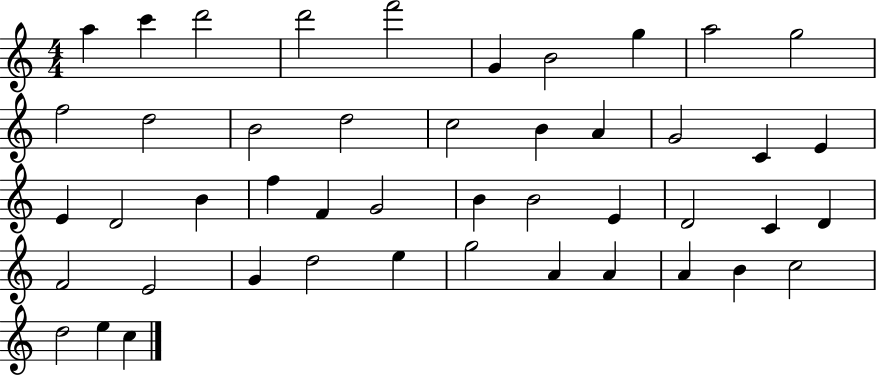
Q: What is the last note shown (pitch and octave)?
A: C5